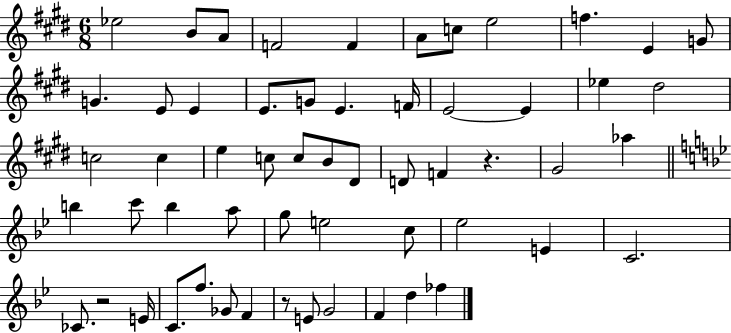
X:1
T:
M:6/8
L:1/8
K:E
_e4 B A | =F4 =F2 | A =c e4 | =f3 E2 =G |
=G3 E E2 | E3/2 =G E3 =F/2 | E4- E2 | _e2 d4 |
=c4 =c2 | e2 =c =c B D | =D =F2 z3 | G4 _a2 ||
K:Bb
=b2 c' =b2 a | g =e4 c | e4 =E2 | C6 |
_C3/2 z4 =E/2 | C3/2 f3/2 _G F2 | z =E G4 | F2 d2 _f2 |]